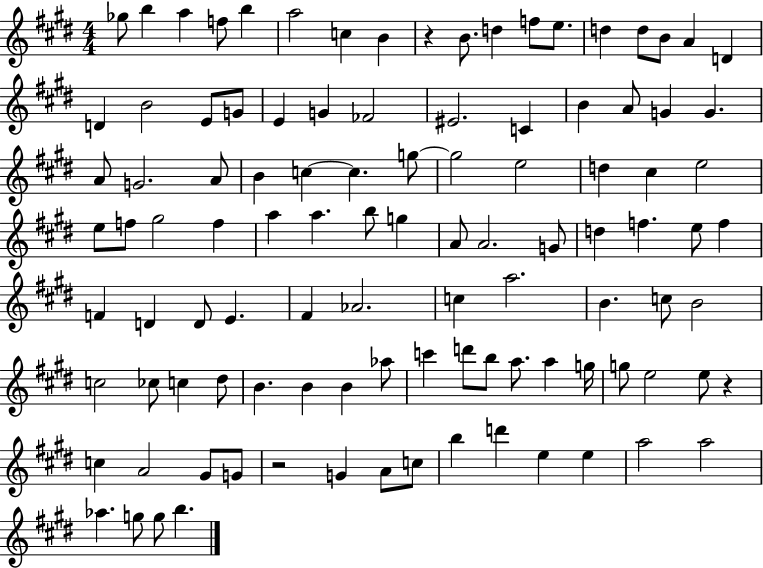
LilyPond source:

{
  \clef treble
  \numericTimeSignature
  \time 4/4
  \key e \major
  ges''8 b''4 a''4 f''8 b''4 | a''2 c''4 b'4 | r4 b'8. d''4 f''8 e''8. | d''4 d''8 b'8 a'4 d'4 | \break d'4 b'2 e'8 g'8 | e'4 g'4 fes'2 | eis'2. c'4 | b'4 a'8 g'4 g'4. | \break a'8 g'2. a'8 | b'4 c''4~ c''4. g''8~ | g''2 e''2 | d''4 cis''4 e''2 | \break e''8 f''8 gis''2 f''4 | a''4 a''4. b''8 g''4 | a'8 a'2. g'8 | d''4 f''4. e''8 f''4 | \break f'4 d'4 d'8 e'4. | fis'4 aes'2. | c''4 a''2. | b'4. c''8 b'2 | \break c''2 ces''8 c''4 dis''8 | b'4. b'4 b'4 aes''8 | c'''4 d'''8 b''8 a''8. a''4 g''16 | g''8 e''2 e''8 r4 | \break c''4 a'2 gis'8 g'8 | r2 g'4 a'8 c''8 | b''4 d'''4 e''4 e''4 | a''2 a''2 | \break aes''4. g''8 g''8 b''4. | \bar "|."
}